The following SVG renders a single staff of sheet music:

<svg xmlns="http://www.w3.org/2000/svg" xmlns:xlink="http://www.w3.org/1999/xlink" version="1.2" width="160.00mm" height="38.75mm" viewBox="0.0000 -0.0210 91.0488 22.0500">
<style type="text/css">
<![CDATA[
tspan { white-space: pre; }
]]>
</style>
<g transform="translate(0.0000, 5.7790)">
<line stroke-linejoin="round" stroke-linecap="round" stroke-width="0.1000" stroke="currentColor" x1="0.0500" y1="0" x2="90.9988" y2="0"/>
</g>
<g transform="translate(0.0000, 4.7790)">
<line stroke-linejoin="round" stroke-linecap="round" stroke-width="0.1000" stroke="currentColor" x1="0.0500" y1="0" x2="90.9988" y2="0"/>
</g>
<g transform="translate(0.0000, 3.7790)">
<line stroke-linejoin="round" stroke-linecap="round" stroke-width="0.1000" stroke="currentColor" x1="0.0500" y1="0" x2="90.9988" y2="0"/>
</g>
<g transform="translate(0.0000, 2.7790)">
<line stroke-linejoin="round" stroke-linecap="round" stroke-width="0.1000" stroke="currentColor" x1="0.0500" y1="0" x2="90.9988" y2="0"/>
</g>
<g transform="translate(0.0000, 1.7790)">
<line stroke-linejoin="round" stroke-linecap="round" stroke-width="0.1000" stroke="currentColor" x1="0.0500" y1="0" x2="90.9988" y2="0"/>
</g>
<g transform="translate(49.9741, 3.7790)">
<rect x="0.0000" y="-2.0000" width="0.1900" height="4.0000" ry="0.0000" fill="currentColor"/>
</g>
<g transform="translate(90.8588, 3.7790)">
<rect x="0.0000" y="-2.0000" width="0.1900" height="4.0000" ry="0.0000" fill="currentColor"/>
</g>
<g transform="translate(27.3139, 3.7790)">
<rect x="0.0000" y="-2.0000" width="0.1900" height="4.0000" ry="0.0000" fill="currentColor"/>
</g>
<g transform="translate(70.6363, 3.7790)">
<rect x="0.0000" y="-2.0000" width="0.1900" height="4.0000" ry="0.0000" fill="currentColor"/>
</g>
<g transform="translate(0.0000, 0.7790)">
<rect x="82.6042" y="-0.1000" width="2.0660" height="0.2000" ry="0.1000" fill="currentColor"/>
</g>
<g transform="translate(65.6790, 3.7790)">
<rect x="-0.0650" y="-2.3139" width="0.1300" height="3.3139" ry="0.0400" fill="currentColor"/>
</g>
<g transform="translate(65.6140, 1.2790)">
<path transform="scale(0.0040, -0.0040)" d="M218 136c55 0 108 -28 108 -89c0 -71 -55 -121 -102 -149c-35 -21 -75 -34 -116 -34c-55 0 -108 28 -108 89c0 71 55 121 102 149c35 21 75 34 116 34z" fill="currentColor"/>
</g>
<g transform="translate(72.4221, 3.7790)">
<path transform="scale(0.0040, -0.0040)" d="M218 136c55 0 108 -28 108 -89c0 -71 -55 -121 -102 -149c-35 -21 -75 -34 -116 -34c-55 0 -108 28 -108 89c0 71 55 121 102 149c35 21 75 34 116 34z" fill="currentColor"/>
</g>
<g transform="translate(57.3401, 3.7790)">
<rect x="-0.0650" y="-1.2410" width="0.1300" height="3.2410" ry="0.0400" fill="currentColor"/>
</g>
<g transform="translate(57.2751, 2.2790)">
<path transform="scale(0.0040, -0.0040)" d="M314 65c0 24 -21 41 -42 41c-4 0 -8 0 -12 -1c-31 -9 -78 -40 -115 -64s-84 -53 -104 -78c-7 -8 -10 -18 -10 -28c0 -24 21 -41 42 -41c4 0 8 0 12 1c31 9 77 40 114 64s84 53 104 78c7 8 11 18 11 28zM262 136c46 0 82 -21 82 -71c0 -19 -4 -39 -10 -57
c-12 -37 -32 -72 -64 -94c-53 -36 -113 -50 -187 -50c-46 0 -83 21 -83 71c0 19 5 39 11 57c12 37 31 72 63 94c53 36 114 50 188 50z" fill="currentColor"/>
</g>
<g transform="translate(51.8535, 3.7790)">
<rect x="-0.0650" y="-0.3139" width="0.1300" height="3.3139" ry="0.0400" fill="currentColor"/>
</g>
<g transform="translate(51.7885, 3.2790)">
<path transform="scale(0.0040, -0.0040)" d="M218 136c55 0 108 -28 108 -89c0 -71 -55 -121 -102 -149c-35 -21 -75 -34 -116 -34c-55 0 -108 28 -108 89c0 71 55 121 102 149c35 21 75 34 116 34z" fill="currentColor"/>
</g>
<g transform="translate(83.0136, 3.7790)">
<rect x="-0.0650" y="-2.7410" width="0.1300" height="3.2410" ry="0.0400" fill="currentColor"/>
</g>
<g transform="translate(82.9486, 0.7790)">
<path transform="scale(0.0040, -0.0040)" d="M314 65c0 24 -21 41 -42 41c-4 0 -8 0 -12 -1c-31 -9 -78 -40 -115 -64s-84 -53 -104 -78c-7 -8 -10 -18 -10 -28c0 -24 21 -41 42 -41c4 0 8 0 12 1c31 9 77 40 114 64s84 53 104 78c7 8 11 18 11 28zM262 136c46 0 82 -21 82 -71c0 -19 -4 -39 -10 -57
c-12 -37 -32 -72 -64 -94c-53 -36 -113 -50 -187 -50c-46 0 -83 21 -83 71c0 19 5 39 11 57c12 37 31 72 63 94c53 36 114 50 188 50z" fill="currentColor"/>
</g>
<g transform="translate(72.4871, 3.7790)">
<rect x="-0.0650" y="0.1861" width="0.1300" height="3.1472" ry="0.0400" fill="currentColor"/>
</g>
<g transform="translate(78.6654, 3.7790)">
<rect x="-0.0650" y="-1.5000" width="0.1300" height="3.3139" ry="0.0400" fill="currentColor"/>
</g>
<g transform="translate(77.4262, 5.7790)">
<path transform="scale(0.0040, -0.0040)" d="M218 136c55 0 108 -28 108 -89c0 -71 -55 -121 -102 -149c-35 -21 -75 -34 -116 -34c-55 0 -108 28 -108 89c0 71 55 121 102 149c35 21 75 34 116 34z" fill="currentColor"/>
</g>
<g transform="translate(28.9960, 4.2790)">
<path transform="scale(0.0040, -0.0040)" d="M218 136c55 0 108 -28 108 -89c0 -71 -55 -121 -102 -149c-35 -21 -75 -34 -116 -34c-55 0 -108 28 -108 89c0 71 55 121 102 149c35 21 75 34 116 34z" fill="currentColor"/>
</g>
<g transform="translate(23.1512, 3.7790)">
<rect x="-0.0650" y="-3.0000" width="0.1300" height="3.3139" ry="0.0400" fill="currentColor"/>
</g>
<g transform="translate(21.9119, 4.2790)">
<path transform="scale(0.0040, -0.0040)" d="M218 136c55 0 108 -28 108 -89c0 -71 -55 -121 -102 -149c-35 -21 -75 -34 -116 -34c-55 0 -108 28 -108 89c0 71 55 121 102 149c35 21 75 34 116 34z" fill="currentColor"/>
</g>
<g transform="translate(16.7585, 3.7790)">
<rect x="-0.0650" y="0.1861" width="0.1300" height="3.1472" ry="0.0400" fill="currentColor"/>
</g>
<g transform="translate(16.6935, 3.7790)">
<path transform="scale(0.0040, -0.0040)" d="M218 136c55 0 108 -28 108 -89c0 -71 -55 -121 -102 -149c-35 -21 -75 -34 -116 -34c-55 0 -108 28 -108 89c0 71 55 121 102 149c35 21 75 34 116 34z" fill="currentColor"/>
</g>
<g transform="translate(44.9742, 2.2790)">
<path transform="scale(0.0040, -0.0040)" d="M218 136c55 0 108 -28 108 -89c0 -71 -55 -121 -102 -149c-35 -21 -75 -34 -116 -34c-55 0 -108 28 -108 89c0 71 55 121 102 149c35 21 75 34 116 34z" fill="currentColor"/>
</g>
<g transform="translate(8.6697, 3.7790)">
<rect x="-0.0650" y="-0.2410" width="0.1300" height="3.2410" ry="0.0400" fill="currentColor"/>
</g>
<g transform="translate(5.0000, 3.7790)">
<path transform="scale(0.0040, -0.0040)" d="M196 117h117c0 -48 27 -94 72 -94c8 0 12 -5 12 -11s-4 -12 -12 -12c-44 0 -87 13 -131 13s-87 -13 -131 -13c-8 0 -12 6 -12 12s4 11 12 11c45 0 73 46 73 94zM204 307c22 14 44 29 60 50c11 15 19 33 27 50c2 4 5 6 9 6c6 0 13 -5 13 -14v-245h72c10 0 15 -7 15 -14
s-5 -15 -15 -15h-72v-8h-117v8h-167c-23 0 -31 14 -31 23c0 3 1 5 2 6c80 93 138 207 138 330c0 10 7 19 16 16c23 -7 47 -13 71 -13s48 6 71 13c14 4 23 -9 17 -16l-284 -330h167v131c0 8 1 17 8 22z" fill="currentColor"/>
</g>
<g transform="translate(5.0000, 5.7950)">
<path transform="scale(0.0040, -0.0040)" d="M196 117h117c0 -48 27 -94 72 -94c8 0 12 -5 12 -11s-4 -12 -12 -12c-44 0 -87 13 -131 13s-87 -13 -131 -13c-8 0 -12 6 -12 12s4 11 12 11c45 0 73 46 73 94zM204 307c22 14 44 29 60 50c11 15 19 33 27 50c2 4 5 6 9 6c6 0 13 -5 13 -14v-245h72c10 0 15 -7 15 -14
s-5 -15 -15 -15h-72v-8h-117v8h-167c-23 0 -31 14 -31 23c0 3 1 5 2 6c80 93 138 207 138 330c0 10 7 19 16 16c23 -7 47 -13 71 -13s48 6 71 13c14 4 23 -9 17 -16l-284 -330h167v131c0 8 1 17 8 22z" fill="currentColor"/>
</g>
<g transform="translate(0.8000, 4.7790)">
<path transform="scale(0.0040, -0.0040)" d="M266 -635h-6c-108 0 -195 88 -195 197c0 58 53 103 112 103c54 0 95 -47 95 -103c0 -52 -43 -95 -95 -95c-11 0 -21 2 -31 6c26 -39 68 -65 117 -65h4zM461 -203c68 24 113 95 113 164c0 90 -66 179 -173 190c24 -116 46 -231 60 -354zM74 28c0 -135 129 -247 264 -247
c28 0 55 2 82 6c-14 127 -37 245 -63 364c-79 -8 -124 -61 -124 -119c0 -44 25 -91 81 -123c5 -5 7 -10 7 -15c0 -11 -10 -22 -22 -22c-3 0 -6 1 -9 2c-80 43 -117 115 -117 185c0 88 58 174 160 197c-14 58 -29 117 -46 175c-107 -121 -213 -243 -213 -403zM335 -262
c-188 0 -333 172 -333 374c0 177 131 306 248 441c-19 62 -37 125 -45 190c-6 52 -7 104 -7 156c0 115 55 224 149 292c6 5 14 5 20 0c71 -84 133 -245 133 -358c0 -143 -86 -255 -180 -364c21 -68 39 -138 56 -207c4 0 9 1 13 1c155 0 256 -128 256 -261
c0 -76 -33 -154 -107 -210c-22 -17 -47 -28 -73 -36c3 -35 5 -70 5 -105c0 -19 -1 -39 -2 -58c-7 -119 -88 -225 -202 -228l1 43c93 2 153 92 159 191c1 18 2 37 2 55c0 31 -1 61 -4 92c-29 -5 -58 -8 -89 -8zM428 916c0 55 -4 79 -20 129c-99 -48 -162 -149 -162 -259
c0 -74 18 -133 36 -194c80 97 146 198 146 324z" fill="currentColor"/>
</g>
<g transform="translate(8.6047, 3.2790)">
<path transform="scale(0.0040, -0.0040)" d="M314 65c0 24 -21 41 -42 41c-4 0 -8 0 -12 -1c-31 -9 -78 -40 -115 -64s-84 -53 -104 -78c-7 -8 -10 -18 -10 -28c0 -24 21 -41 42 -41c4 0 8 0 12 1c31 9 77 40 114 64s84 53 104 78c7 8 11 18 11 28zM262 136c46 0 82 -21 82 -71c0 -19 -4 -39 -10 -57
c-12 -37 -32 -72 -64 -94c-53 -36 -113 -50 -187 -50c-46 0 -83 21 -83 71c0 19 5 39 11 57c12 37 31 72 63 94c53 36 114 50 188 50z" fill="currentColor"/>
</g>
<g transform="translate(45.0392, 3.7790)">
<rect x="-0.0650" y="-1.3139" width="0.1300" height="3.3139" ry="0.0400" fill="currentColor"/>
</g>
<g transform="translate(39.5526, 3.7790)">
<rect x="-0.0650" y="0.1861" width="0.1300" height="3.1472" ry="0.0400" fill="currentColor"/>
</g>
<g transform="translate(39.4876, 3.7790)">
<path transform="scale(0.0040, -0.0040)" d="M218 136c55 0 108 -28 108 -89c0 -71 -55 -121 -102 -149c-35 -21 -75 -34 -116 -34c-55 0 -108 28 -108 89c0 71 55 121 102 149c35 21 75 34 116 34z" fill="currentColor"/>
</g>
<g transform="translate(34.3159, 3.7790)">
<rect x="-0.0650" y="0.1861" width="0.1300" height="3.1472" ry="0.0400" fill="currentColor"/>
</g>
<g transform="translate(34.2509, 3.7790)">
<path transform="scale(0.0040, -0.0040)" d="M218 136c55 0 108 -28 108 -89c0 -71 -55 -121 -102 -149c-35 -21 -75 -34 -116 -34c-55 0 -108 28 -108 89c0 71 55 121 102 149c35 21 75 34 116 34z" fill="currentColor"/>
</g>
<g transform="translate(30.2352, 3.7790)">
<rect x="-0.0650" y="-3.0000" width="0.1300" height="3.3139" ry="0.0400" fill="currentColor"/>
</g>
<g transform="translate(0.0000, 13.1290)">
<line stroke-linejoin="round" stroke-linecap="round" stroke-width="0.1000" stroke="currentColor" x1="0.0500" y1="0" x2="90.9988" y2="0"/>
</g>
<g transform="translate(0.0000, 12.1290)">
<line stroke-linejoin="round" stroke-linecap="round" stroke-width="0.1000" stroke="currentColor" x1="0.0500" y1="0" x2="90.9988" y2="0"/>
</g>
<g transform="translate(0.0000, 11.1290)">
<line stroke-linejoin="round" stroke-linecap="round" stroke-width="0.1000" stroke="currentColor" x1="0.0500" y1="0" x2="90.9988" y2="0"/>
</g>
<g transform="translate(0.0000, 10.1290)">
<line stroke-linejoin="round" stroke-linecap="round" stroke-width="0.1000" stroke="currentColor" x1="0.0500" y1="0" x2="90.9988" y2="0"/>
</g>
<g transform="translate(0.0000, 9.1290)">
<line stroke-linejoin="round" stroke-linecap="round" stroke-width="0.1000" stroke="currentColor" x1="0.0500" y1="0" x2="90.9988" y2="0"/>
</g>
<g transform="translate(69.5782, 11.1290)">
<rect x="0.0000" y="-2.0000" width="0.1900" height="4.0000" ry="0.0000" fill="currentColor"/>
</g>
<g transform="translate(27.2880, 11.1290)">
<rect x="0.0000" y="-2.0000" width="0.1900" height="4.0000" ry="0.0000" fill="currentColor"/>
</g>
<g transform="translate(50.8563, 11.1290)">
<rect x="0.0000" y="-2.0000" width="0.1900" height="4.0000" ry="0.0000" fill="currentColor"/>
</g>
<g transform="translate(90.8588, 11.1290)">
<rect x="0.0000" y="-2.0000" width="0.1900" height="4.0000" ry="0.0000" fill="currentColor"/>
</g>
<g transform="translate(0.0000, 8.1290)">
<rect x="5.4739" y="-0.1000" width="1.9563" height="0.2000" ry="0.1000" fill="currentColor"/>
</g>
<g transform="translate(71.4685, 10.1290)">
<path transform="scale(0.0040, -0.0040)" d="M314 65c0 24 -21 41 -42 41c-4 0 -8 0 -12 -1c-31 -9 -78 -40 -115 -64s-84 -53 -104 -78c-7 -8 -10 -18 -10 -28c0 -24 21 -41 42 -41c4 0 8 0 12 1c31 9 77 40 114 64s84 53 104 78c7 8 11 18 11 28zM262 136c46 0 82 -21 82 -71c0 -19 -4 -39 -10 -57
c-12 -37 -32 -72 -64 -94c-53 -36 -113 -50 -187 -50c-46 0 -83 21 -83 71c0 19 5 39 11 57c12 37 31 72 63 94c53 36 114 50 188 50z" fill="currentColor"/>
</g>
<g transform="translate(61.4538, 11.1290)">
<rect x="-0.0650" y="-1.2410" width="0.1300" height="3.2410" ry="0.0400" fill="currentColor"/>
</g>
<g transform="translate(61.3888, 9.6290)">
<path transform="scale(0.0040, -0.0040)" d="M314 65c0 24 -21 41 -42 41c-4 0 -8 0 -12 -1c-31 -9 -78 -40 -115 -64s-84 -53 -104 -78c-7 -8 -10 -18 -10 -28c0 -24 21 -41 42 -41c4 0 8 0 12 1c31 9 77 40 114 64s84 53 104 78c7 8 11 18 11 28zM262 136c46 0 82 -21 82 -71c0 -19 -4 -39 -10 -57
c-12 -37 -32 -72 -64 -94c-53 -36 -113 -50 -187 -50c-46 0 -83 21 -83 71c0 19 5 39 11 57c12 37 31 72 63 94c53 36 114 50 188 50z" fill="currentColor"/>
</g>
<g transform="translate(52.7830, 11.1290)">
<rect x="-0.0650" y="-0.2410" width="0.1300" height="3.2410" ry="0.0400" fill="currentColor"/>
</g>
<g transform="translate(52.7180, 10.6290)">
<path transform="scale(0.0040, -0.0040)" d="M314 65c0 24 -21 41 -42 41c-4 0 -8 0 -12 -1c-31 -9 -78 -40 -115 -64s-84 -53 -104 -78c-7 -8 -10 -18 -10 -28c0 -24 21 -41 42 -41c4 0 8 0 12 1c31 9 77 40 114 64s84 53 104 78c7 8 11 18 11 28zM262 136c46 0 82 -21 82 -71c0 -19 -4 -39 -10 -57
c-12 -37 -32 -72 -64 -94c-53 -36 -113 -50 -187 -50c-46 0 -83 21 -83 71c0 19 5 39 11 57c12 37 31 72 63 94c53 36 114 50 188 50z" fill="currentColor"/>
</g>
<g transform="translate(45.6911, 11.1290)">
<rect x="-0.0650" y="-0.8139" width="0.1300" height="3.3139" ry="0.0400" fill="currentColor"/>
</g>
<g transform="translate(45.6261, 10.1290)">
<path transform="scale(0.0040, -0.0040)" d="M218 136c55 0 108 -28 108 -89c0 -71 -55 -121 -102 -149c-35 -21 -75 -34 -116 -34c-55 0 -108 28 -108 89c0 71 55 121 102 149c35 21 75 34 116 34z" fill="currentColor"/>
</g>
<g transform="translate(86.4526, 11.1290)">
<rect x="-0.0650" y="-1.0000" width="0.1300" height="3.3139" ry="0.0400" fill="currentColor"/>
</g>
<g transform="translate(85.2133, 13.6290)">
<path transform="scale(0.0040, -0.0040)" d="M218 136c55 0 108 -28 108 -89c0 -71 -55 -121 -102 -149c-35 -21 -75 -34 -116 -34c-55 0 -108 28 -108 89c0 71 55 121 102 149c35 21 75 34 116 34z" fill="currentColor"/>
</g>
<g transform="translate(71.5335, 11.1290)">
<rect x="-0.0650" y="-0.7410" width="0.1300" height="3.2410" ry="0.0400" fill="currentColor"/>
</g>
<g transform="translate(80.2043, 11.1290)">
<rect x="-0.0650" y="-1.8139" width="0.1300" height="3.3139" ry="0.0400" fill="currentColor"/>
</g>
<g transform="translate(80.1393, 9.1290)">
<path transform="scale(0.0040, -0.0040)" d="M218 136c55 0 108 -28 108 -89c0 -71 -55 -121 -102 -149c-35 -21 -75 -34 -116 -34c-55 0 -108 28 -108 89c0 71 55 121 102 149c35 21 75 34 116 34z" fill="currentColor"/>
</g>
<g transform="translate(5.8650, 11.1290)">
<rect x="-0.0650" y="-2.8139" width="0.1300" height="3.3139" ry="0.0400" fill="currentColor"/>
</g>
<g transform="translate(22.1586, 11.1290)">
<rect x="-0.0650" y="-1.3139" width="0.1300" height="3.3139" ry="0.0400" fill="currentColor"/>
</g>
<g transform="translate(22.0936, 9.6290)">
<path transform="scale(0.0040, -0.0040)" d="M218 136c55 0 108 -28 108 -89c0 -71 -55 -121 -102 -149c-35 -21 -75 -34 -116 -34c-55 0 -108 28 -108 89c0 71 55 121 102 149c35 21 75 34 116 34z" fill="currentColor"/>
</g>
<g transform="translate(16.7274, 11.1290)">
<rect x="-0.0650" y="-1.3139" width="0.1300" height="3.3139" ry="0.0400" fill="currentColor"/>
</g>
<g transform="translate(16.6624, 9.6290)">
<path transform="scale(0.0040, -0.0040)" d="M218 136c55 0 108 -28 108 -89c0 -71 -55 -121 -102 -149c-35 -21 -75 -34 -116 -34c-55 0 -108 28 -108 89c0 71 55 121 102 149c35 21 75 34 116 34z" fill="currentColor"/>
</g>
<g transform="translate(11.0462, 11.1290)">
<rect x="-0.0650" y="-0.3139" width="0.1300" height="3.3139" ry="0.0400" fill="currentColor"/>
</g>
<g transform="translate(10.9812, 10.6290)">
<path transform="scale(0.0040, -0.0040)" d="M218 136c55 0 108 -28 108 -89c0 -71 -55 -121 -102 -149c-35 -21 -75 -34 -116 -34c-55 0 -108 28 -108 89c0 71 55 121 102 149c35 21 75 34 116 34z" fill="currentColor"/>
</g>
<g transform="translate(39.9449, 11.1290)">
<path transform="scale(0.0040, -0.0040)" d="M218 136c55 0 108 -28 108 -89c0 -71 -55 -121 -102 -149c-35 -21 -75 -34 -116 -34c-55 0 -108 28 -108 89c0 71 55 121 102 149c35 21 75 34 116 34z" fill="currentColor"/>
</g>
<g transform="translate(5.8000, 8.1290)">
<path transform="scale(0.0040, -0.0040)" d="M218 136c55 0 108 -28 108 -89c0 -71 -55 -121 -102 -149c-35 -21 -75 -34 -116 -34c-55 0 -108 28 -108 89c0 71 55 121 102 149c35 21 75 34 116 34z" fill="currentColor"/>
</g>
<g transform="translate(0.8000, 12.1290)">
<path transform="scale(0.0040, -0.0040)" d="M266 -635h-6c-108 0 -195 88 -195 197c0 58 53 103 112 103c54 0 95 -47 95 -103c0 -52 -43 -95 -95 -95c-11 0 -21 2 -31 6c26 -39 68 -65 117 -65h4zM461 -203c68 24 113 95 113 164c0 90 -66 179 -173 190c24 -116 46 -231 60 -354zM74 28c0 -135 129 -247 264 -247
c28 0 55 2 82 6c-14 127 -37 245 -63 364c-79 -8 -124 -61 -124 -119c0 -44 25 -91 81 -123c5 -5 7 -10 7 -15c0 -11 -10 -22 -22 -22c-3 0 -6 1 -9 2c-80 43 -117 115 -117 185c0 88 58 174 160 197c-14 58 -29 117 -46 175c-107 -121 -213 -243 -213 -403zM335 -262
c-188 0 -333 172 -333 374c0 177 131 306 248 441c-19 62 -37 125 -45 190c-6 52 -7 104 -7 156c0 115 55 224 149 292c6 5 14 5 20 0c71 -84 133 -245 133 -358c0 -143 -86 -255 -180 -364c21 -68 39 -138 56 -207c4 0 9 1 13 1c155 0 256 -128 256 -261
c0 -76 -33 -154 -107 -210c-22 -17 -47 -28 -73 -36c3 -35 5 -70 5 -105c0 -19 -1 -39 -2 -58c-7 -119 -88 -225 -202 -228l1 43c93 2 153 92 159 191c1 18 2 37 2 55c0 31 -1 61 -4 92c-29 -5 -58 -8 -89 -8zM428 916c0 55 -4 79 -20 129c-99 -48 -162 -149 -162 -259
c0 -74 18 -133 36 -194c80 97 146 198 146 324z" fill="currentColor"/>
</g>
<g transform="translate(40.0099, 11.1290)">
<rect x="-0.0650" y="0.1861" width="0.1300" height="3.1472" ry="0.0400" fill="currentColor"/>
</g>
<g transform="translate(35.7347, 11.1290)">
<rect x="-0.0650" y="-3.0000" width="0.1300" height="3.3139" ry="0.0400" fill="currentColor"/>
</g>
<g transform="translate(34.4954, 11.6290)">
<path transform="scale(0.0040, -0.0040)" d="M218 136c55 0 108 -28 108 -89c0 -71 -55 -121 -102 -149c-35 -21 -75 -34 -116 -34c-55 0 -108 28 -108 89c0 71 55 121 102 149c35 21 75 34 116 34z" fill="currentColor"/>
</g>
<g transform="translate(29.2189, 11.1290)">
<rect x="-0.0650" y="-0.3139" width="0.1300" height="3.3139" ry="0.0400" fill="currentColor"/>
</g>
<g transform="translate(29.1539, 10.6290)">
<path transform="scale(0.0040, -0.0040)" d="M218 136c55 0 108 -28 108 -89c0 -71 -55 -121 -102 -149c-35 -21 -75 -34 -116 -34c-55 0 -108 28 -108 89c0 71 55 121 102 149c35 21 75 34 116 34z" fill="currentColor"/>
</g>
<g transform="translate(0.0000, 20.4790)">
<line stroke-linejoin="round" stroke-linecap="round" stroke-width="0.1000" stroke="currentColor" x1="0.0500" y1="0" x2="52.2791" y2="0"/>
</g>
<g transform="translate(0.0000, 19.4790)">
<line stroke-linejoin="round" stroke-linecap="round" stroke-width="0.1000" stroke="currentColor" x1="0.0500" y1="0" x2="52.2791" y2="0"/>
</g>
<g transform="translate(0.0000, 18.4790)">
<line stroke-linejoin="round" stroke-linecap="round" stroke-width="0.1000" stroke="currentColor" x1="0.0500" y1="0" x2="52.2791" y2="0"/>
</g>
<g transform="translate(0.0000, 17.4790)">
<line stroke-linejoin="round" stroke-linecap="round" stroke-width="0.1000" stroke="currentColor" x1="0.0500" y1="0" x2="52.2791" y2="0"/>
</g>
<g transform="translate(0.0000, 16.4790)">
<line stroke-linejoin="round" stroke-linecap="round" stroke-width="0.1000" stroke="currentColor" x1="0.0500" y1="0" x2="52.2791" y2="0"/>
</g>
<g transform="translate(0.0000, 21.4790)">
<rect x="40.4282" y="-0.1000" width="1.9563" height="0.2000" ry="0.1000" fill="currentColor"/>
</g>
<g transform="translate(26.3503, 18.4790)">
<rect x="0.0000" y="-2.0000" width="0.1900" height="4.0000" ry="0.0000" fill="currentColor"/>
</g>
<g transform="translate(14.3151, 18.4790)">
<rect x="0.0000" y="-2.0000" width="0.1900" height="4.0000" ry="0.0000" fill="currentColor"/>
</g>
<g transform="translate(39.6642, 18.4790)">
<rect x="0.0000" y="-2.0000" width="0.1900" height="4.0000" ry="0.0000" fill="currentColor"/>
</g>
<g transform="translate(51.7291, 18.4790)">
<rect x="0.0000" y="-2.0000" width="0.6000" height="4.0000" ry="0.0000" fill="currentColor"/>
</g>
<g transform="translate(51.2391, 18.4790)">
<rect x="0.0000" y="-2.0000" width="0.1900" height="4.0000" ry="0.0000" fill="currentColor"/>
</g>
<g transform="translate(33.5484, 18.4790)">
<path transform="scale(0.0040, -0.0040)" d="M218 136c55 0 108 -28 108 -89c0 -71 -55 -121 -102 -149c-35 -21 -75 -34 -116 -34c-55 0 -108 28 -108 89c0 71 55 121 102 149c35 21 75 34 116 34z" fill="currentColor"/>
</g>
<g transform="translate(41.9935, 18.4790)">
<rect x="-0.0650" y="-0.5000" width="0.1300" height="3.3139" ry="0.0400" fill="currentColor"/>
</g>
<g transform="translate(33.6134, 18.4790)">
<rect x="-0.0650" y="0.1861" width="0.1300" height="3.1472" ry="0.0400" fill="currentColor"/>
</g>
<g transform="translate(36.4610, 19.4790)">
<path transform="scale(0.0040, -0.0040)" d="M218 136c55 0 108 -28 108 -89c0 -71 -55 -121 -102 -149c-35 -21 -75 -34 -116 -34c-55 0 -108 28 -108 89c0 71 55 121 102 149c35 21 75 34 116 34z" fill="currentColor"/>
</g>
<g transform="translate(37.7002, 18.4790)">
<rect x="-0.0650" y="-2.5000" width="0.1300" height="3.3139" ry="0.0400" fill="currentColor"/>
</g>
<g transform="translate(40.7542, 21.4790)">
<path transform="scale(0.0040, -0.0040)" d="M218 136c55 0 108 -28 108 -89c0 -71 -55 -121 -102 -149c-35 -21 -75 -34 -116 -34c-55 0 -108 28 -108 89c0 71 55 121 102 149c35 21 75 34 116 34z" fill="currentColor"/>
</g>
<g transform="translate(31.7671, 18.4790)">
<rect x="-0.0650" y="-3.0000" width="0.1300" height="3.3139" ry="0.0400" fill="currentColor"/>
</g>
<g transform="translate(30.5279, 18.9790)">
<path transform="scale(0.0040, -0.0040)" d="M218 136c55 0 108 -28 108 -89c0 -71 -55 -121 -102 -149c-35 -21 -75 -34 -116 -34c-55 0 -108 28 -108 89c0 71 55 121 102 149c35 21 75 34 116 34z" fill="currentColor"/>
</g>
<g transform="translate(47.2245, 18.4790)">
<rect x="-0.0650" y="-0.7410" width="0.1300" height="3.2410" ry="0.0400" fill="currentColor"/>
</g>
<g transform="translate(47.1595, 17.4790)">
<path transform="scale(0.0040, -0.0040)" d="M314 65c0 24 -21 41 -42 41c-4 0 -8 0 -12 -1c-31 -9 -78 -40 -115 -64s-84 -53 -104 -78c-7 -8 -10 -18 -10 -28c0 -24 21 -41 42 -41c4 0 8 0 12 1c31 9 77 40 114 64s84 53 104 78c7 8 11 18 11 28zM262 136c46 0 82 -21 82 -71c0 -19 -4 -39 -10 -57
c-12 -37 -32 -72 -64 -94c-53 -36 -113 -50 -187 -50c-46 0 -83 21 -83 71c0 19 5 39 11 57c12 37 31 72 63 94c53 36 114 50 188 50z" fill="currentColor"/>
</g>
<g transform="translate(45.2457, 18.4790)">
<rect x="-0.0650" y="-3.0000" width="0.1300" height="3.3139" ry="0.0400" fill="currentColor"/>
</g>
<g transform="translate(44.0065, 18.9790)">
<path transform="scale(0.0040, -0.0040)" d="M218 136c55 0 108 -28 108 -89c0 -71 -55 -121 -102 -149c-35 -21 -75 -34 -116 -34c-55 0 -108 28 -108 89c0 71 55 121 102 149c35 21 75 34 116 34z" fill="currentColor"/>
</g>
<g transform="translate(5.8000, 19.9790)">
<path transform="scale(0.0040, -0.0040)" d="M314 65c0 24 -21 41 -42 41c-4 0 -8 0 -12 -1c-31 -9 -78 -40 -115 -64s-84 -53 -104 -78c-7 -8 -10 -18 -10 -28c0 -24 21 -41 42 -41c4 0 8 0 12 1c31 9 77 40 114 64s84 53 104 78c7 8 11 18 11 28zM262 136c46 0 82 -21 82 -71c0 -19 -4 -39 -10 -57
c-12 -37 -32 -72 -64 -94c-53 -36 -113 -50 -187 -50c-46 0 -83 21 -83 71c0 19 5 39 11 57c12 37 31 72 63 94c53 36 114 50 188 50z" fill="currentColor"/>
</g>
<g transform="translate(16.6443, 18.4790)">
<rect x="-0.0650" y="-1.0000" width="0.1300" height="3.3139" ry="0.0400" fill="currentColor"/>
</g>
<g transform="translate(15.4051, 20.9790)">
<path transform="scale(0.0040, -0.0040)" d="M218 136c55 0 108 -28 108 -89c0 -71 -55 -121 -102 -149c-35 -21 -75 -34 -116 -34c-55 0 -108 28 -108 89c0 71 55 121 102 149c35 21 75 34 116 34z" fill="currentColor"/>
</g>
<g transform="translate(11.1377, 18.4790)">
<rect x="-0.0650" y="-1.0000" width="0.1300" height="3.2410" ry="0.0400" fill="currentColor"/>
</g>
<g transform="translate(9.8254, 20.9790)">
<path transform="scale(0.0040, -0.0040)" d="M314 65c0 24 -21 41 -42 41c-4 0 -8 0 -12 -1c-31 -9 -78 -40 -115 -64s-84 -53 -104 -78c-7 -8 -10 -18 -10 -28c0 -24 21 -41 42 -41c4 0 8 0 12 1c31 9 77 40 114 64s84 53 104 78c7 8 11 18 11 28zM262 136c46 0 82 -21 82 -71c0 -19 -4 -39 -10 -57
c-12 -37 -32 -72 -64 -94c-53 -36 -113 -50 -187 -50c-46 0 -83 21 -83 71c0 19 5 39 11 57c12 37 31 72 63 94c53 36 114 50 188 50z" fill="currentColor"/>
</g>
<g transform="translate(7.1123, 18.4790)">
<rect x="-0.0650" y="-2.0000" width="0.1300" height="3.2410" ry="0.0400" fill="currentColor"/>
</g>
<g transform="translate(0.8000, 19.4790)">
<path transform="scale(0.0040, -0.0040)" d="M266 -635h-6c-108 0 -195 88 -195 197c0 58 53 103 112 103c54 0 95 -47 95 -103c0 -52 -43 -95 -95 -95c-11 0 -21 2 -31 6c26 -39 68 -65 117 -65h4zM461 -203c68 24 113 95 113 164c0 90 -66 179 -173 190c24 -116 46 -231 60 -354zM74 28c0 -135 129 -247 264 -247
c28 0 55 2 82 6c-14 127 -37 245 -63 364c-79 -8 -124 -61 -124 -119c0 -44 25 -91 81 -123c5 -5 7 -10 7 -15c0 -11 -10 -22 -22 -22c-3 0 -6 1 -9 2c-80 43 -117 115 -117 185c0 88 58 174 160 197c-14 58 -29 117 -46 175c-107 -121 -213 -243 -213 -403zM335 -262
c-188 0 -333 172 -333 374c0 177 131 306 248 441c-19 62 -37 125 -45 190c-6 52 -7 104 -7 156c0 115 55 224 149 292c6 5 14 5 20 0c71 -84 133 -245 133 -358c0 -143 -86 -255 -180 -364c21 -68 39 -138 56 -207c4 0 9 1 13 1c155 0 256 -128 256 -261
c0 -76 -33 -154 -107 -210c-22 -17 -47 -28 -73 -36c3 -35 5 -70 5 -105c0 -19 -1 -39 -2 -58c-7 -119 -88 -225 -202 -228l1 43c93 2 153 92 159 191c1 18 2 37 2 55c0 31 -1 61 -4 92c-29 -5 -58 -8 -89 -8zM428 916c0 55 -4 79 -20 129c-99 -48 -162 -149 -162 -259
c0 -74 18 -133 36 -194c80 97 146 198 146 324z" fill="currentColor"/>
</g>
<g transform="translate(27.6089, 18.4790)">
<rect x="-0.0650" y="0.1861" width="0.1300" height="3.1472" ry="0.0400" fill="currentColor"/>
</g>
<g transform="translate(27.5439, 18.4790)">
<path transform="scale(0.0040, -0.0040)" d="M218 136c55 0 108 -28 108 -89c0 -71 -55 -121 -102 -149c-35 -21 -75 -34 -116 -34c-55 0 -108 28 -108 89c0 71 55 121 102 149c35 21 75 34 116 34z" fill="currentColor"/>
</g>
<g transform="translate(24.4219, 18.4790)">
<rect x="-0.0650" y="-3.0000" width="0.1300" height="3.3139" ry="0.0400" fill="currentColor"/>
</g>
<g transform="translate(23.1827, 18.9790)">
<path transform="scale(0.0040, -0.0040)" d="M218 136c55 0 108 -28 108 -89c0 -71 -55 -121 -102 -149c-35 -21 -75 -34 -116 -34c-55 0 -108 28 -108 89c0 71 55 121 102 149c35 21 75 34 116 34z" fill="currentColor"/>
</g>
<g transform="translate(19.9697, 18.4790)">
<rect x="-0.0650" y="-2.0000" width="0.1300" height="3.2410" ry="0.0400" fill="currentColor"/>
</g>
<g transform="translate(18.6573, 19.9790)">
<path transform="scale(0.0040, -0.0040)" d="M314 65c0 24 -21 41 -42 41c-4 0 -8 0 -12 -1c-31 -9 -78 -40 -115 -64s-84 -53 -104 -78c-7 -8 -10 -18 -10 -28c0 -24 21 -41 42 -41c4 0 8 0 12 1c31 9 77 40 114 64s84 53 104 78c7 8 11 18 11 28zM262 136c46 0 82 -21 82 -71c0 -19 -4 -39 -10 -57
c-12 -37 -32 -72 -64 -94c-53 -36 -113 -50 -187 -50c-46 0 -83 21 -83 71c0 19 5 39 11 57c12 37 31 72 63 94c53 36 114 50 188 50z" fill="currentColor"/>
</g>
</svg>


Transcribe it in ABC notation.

X:1
T:
M:4/4
L:1/8
K:C
c4 B2 A2 | A2 B2 B2 e2 | c2 e4 g2 | B2 E2 a4 |
a2 c2 e2 e2 | c2 A2 B2 d2 | c4 e4 | d4 f2 D2 |
F4 D4 | D2 F4 A2 | B2 A2 B2 G2 | C2 A2 d4 |]